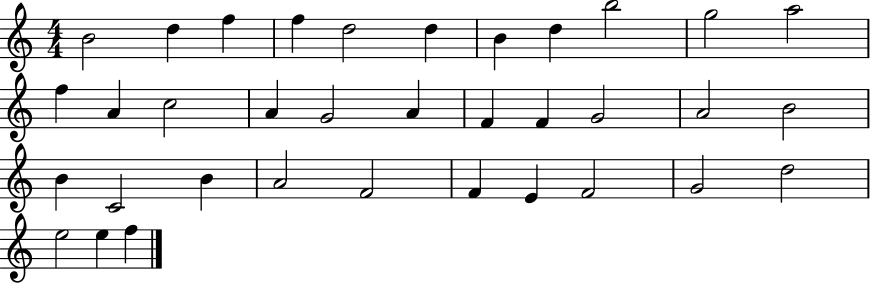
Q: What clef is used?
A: treble